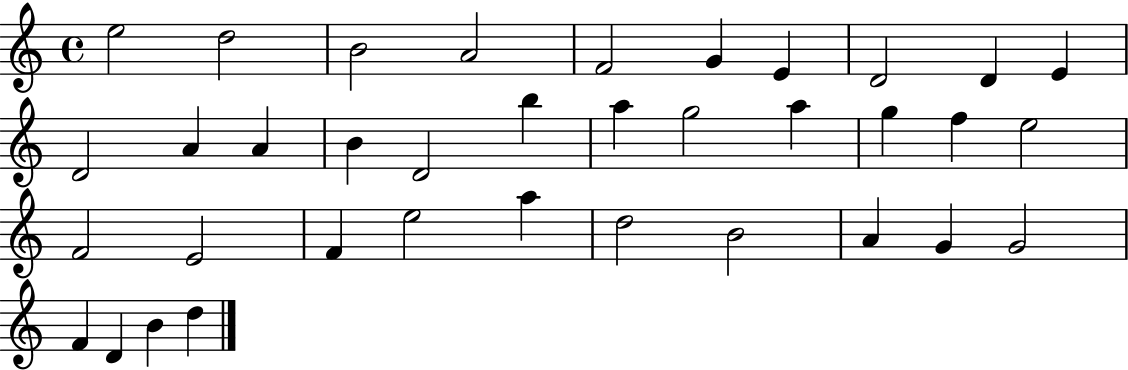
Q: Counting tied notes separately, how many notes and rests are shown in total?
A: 36